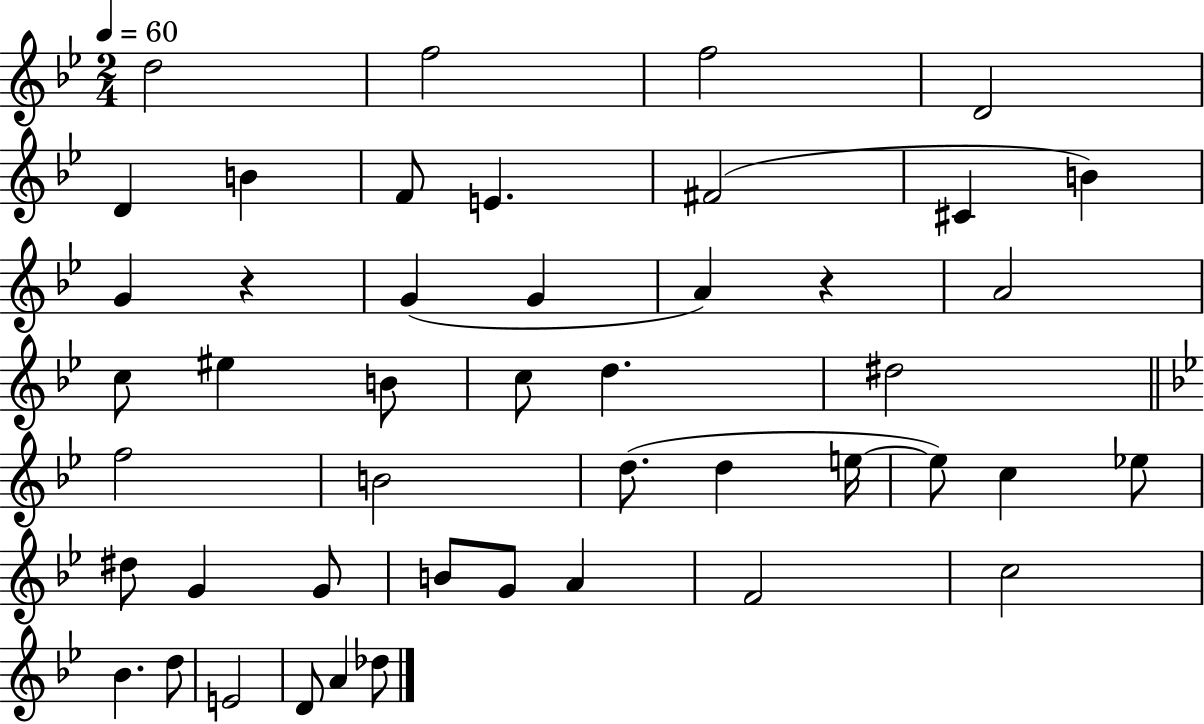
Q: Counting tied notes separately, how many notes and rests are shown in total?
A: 46